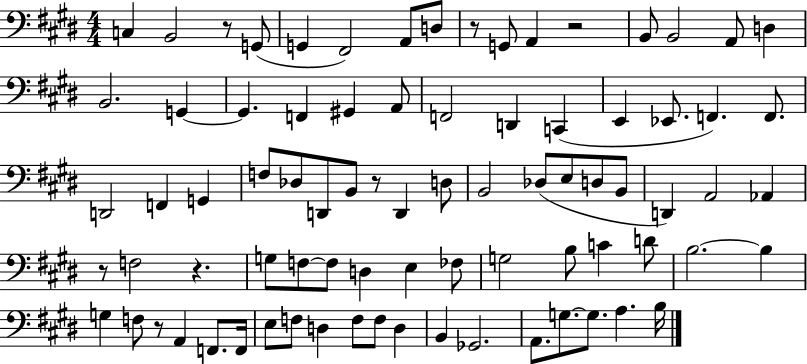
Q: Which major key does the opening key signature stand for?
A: E major